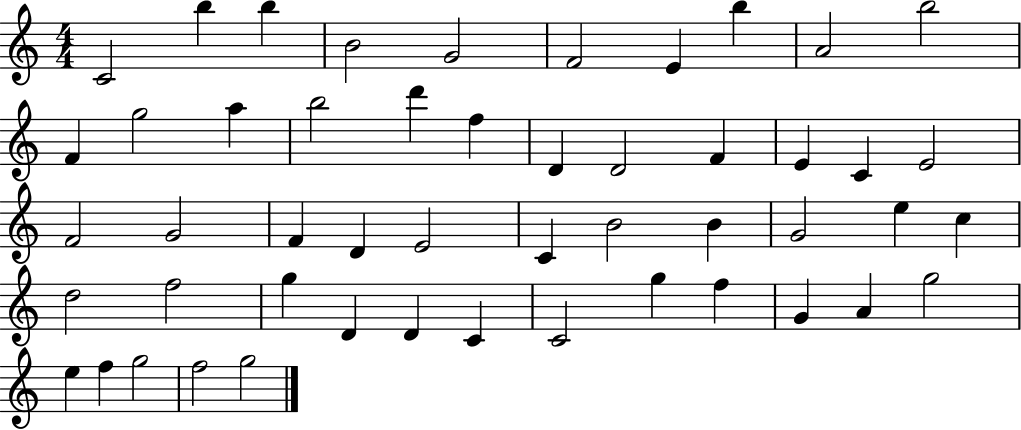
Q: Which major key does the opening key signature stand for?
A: C major